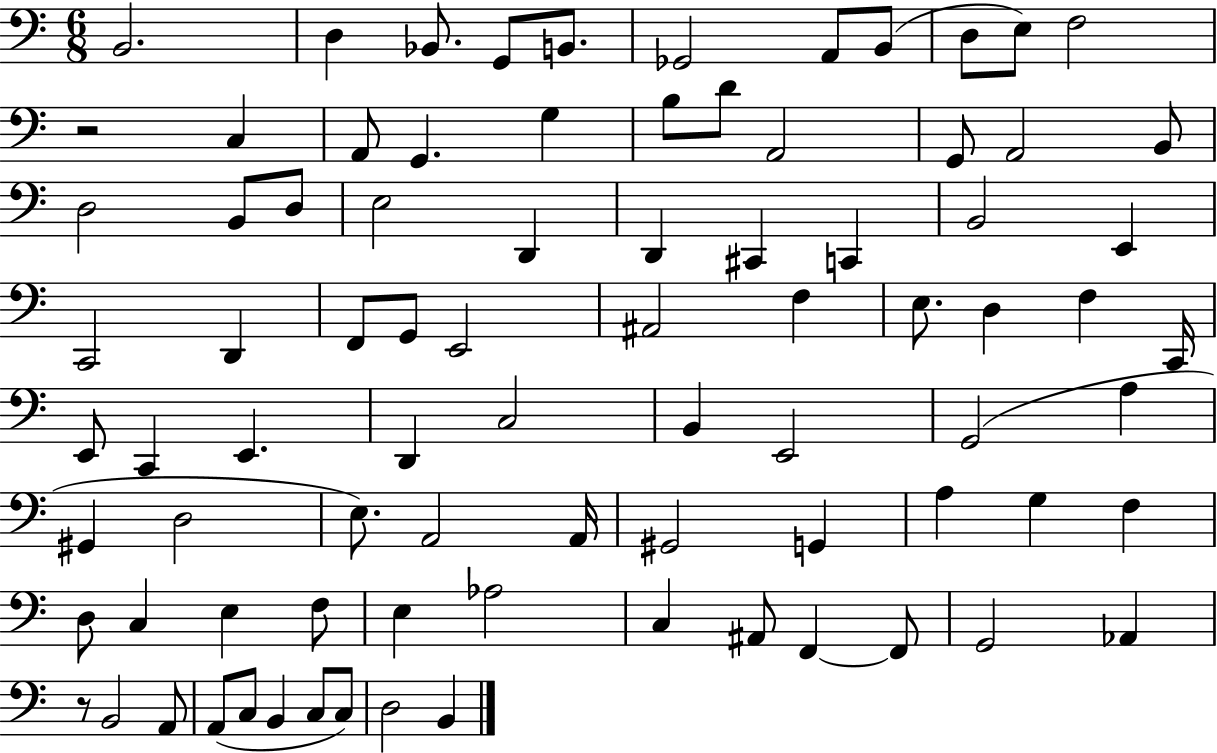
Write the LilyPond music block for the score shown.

{
  \clef bass
  \numericTimeSignature
  \time 6/8
  \key c \major
  b,2. | d4 bes,8. g,8 b,8. | ges,2 a,8 b,8( | d8 e8) f2 | \break r2 c4 | a,8 g,4. g4 | b8 d'8 a,2 | g,8 a,2 b,8 | \break d2 b,8 d8 | e2 d,4 | d,4 cis,4 c,4 | b,2 e,4 | \break c,2 d,4 | f,8 g,8 e,2 | ais,2 f4 | e8. d4 f4 c,16 | \break e,8 c,4 e,4. | d,4 c2 | b,4 e,2 | g,2( a4 | \break gis,4 d2 | e8.) a,2 a,16 | gis,2 g,4 | a4 g4 f4 | \break d8 c4 e4 f8 | e4 aes2 | c4 ais,8 f,4~ f,8 | g,2 aes,4 | \break r8 b,2 a,8 | a,8( c8 b,4 c8 c8) | d2 b,4 | \bar "|."
}